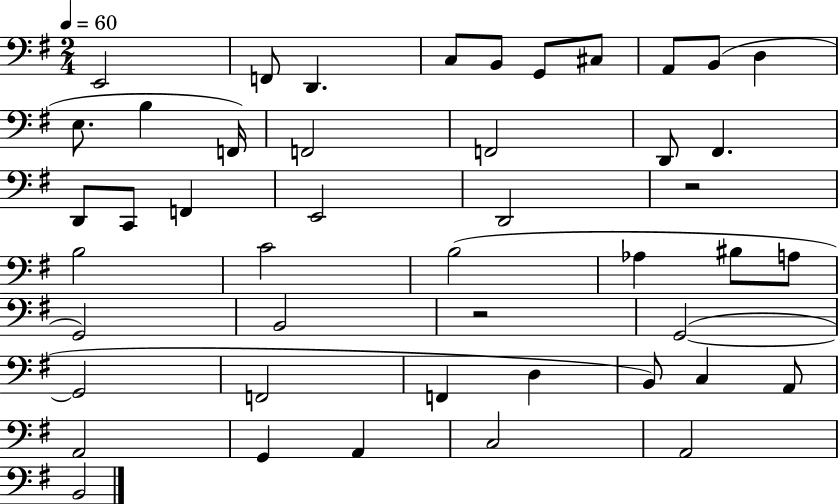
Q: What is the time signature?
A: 2/4